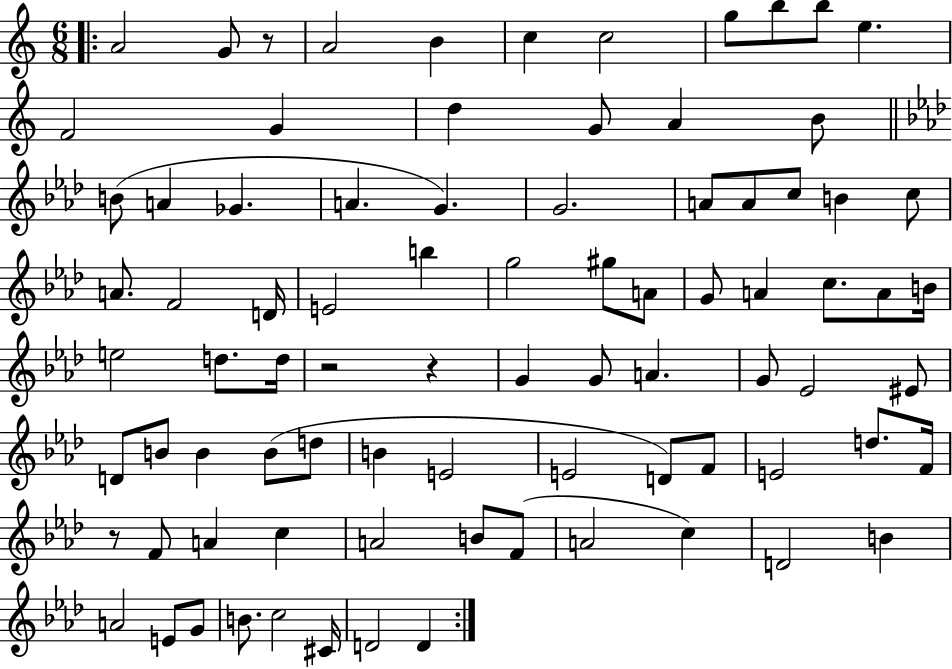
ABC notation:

X:1
T:
M:6/8
L:1/8
K:C
|: A4 G z | A4 B2 | c2 c4 | g b b e3 |
F4 G2 | d2 G A2 B ||
K:Ab
(=B =A2 _G3 | =A3 G3) | G6 | =A =A c =B2 c |
=A3/2 F4 =D/2 | =E4 =b2 | g4 ^g =A | G =A2 c3/2 =A =B/2 |
=e4 =d3/2 =d/2 | z4 z2 | G2 G =A3 | G E4 ^E |
=D =B =B2 (=B =d | =B2 =E4 | =E4 =D) F | =E4 =d3/2 F/2 |
z F =A2 c2 | =A4 =B (F | =A4 c2) | =D4 =B2 |
=A4 =E G | =B3/2 c4 ^C/2 | =D4 =D2 :|